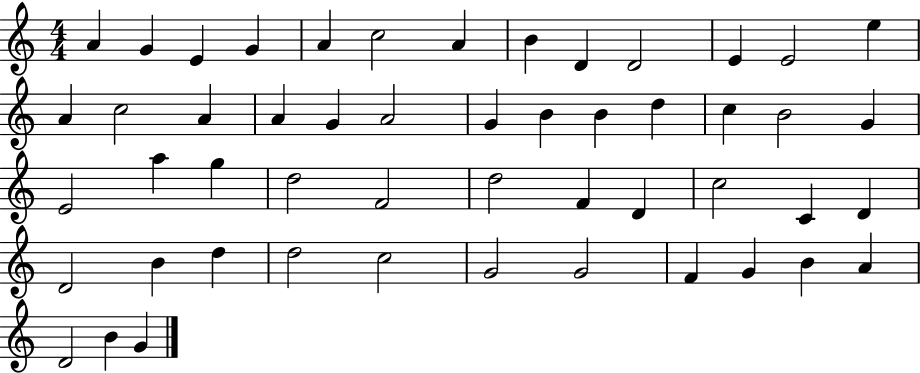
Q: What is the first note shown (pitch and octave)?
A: A4